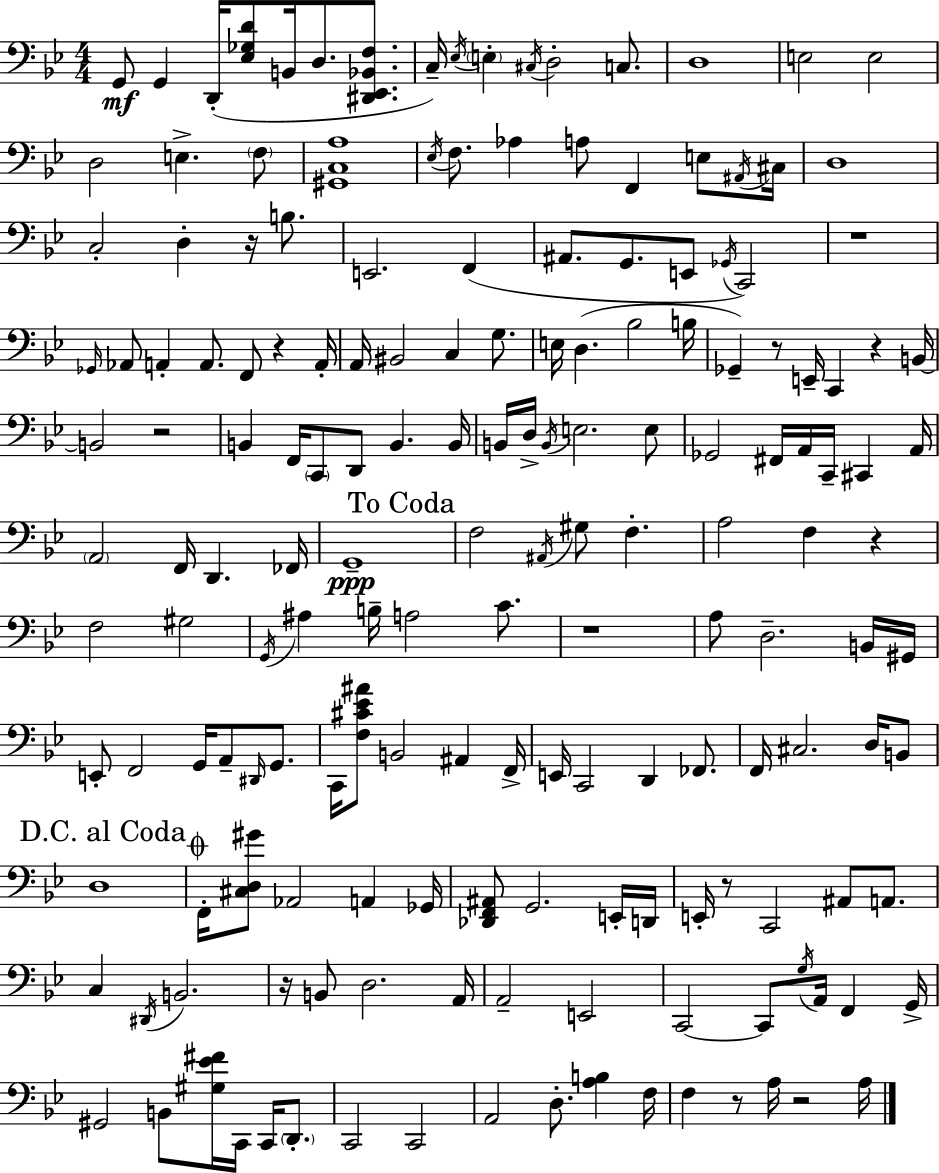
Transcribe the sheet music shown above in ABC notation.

X:1
T:
M:4/4
L:1/8
K:Gm clef=bass
!mf!G,, G,,2 (.D,,/2 [E,_G,D] =B,,/2 D,3/2 [^D,,E,,_B,,F,]3/2 | !tenuto!C,/2) {/E,/2} .=E,2 {/^C,/2} .D,4 =C,3/2 | D,8 | =E,4 =E,4 |
D,4 !accent!=E,3 F, | [^G,,C,A,]8 | {/E,/2} F,3/2 _A,2 =A, F,,2 =E, {/^A,,/2} ^C,/2 | D,8 |
.C,4 .D,2 z/2 =B,3/2 | =E,,6 (F,,2 | ^A,,3/2 G,,3/2 =E,, {/_G,,/2} C,,4) | z8 |
{_G,,/2} _A,, .=A,,2 =A,,3/2 F,, z2 .=A,,/2 | A,,/2 ^B,,4 C,2 G,3/2 | =E,/2 (D,3 B,4 =B,/2 | !tenuto!_G,,2) z !tenuto!=E,,/2 C,,2 z2 =B,,/2- |
=B,,4 z4 | =B,,2 F,,/2 C,, D,, =B,,3 =B,,/2 | =B,,/2 !accent!D,/2 {/=B,,/2} =E,6 =E, | _G,,4 ^F,,/2 A,,/2 !tenuto!C,,/2 ^C,,2 A,,/2 |
A,,4 F,,/2 D,,3 _F,,/2 | !ppp!!tenuto!G,,8 "^To Coda"| F,4 {/^A,,/2} ^G, .F,3 | A,4 F,2 z2 |
F,4 ^G,4 | {/G,,/2} ^A,2 !tenuto!=B,/2 =A,4 C3/2 | z8 | A, !tenuto!D,6 =B,,/2 ^G,,/2 |
.=E,, F,,4 G,,/2 !tenuto!A,, {^D,,/2} G,,3/2 | C,,/2 [F,^CE^A] =B,,4 ^A,,2 !accent!F,,/2 | =E,,/2 C,,4 D,,2 _F,,3/2 | F,,/2 ^C,6 D,/2 =B,, |
D,8 "^D.C. al Coda"| !coda!.F,,/2 [^C,D,^G] _A,,4 =A,,2 _G,,/2 | [_D,,F,,^A,,] G,,6 .=E,,/2 =D,,/2 | .=E,,/2 z C,,4 ^A,, =A,,3/2 |
C,2 {/^D,,/2} =B,,6 | z/2 =B,, D,6 A,,/2 | !tenuto!A,,4 =E,,4 | C,,4- C,, {/G,/2} A,,/2 F,,2 !accent!G,,/2 |
^G,,4 =B,, [^G,E^F]/2 C,,/2 C,,/2 .D,,3/2 | C,,4 C,,4 | A,,4 .D,3/2 [A,=B,]2 F,/2 | F,2 z A,/2 z4 A,/2 |]